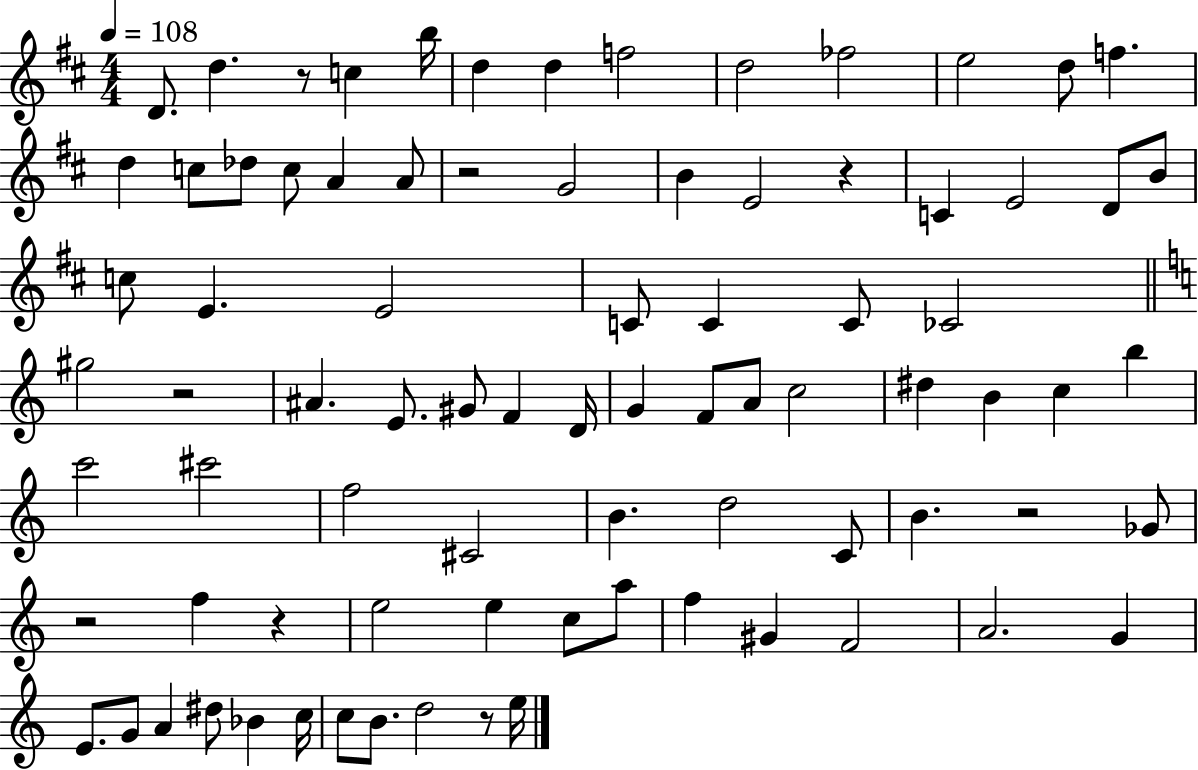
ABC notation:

X:1
T:
M:4/4
L:1/8
Q:1/4=108
K:D
D3/2 d3 z =c2 b/2 | d2 d2 =f4 | d4 _f4 | e4 d =f3 |
d2 =c _d =c A2 A | z4 G4 | B2 E4 z2 | =C2 E4 D B |
=c E3 E4 | =C =C2 =C _C4 ||
K:Am
^g4 z4 | ^A3 E3/2 ^G F2 D/2 | G2 F A c4 | ^d2 B2 c2 b2 |
c'4 ^c'4 | f4 ^C4 | B3 d4 C | B3 z4 _G |
z4 f2 z2 | e4 e2 c a | f2 ^G2 F4 | A6 G2 |
E3/2 G A2 ^d _B2 c/2 | c B3/2 d4 z e/2 |]